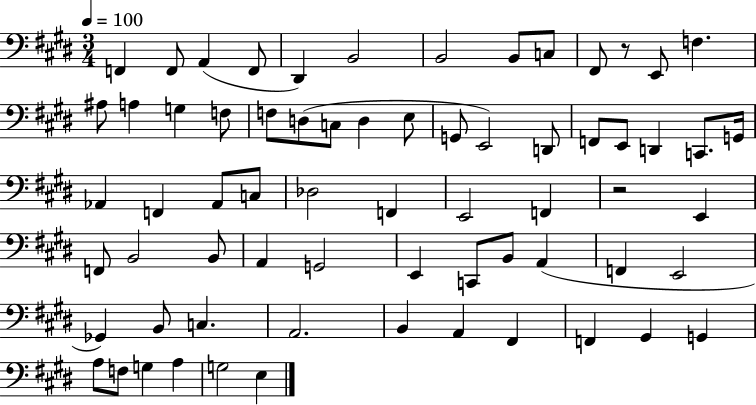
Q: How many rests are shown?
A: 2